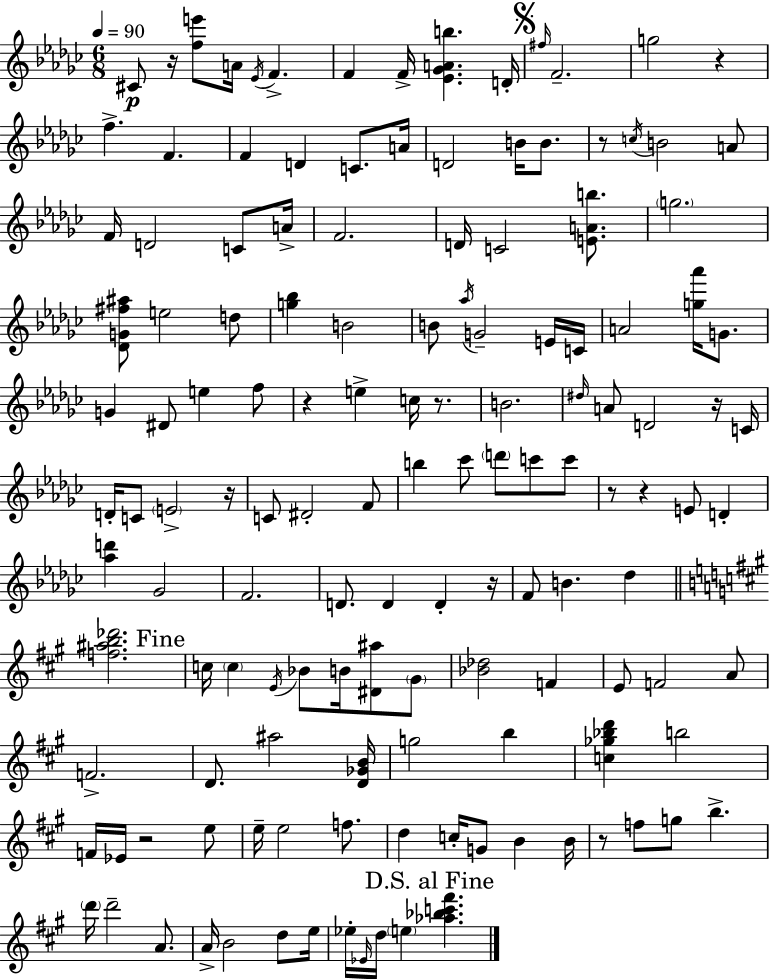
{
  \clef treble
  \numericTimeSignature
  \time 6/8
  \key ees \minor
  \tempo 4 = 90
  cis'8\p r16 <f'' e'''>8 a'16 \acciaccatura { ees'16 } f'4.-> | f'4 f'16-> <ees' ges' a' b''>4. d'16-. | \mark \markup { \musicglyph "scripts.segno" } \grace { fis''16 } f'2.-- | g''2 r4 | \break f''4.-> f'4. | f'4 d'4 c'8. a'16 | d'2 b'16 b'8. | r8 \acciaccatura { c''16 } b'2 a'8 | \break f'16 d'2 c'8 a'16-> | f'2. | d'16 c'2 <e' a' b''>8. | \parenthesize g''2. | \break <des' g' fis'' ais''>8 e''2 d''8 | <g'' bes''>4 b'2 | b'8 \acciaccatura { aes''16 } g'2-- e'16 c'16 | a'2 <g'' aes'''>16 g'8. | \break g'4 dis'8 e''4 f''8 | r4 e''4-> c''16 r8. | b'2. | \grace { dis''16 } a'8 d'2 r16 c'16 | \break d'16-. c'8 \parenthesize e'2-> r16 | c'8 dis'2-. f'8 | b''4 ces'''8 \parenthesize d'''8 c'''8 c'''8 | r8 r4 e'8 d'4-. | \break <aes'' d'''>4 ges'2 | f'2. | d'8. d'4 d'4-. r16 | f'8 b'4. des''4 | \break \bar "||" \break \key a \major <f'' ais'' b'' des'''>2. | \once \override Score.RehearsalMark.break-visibility = #begin-of-line-invisible \once \override Score.RehearsalMark.self-alignment-X = #RIGHT \mark "Fine" c''16 \parenthesize c''4 \acciaccatura { e'16 } bes'8 b'16 <dis' ais''>8 \parenthesize gis'8 | <bes' des''>2 f'4 | e'8 f'2 a'8 | \break f'2.-> | d'8. ais''2 <d' ges' b'>16 | g''2 b''4 | <c'' ges'' bes'' d'''>4 b''2 | \break f'16 ees'16 r2 e''8 | e''16-- e''2 f''8. | d''4 c''16-. g'8 b'4 b'16 | r8 f''8 g''8 b''4.-> | \break \parenthesize d'''16 d'''2-- a'8. | a'16-> b'2 d''8 e''16 | ees''16-. \grace { ees'16 } d''16 \parenthesize e''4 <aes'' bes'' c''' fis'''>4. | \once \override Score.RehearsalMark.break-visibility = #begin-of-line-invisible \once \override Score.RehearsalMark.self-alignment-X = #RIGHT \mark "D.S. al Fine" \bar "|."
}